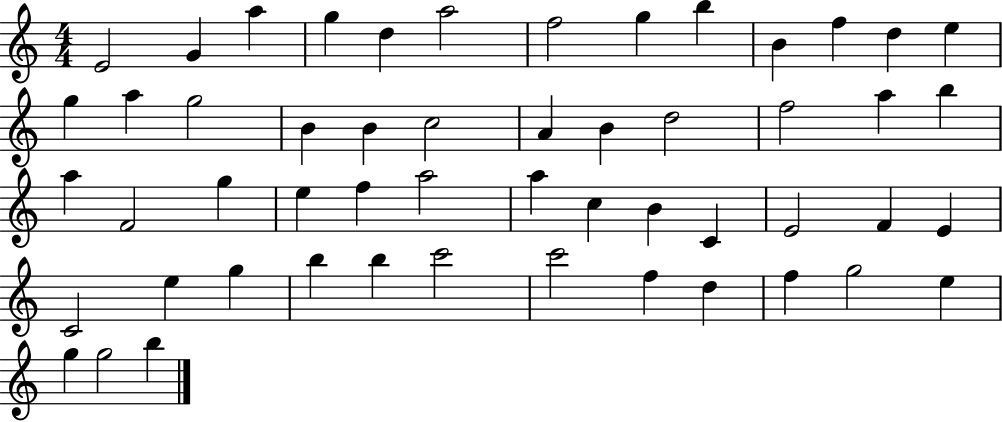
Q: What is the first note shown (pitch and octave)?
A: E4